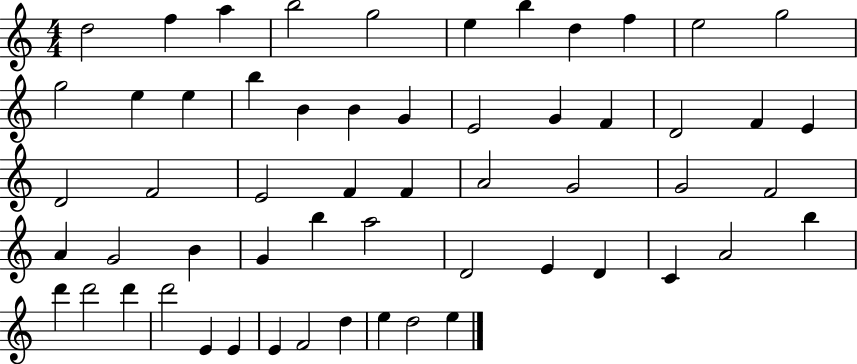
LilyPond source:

{
  \clef treble
  \numericTimeSignature
  \time 4/4
  \key c \major
  d''2 f''4 a''4 | b''2 g''2 | e''4 b''4 d''4 f''4 | e''2 g''2 | \break g''2 e''4 e''4 | b''4 b'4 b'4 g'4 | e'2 g'4 f'4 | d'2 f'4 e'4 | \break d'2 f'2 | e'2 f'4 f'4 | a'2 g'2 | g'2 f'2 | \break a'4 g'2 b'4 | g'4 b''4 a''2 | d'2 e'4 d'4 | c'4 a'2 b''4 | \break d'''4 d'''2 d'''4 | d'''2 e'4 e'4 | e'4 f'2 d''4 | e''4 d''2 e''4 | \break \bar "|."
}